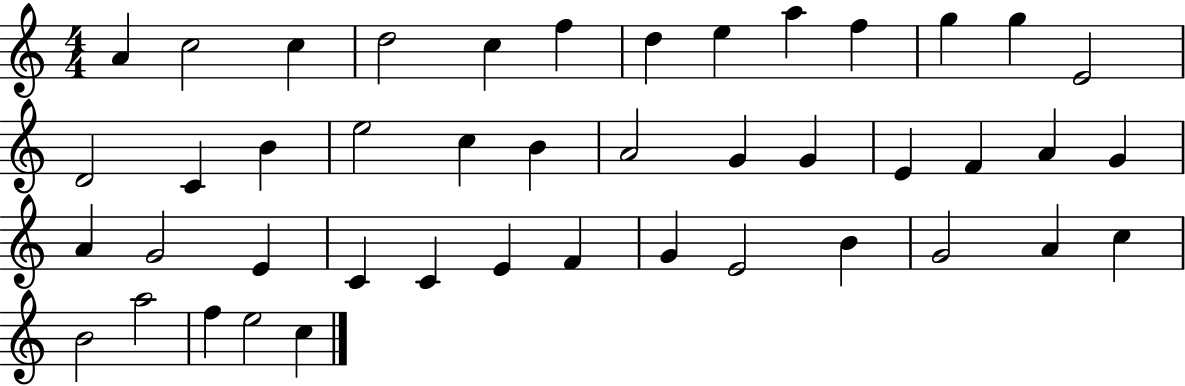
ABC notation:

X:1
T:
M:4/4
L:1/8
K:C
A2 c4 c2 | d4 c2 f2 | d2 e2 a2 f2 | g2 g2 E4 |
D4 C2 B2 | e4 c2 B2 | A4 G2 G2 | E2 F2 A2 G2 |
A2 G4 E2 | C2 C2 E2 F2 | G2 E4 B2 | G4 A2 c2 |
B4 a4 | f2 e4 c2 |]